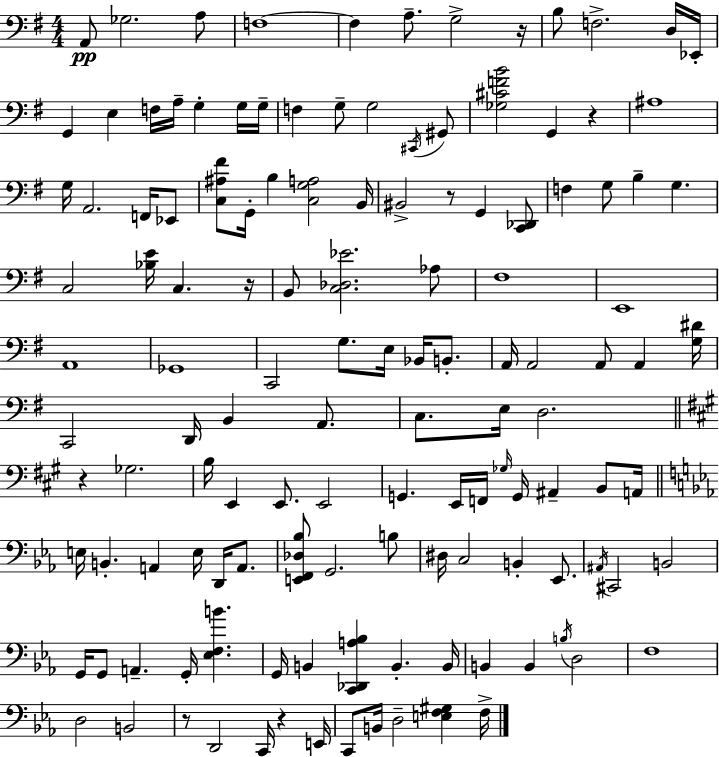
{
  \clef bass
  \numericTimeSignature
  \time 4/4
  \key e \minor
  a,8\pp ges2. a8 | f1~ | f4 a8.-- g2-> r16 | b8 f2.-> d16 ees,16-. | \break g,4 e4 f16 a16-- g4-. g16 g16-- | f4 g8-- g2 \acciaccatura { cis,16 } gis,8 | <ges cis' f' b'>2 g,4 r4 | ais1 | \break g16 a,2. f,16 ees,8 | <c ais fis'>8 g,16-. b4 <c g a>2 b,16 | bis,2-> r8 g,4 <c, des,>8 | f4 g8 b4-- g4. | \break c2 <bes e'>16 c4. r16 | b,8 <c des ees'>2. aes8 | fis1 | e,1 | \break a,1 | ges,1 | c,2 g8. e16 bes,16 b,8.-. | a,16 a,2 a,8 a,4 <g dis'>16 | \break c,2 d,16 b,4 a,8. | c8. e16 d2. | \bar "||" \break \key a \major r4 ges2. | b16 e,4 e,8. e,2 | g,4. e,16 f,16 \grace { ges16 } g,16 ais,4-- b,8 a,16 | \bar "||" \break \key c \minor e16 b,4.-. a,4 e16 d,16 a,8. | <e, f, des bes>8 g,2. b8 | dis16 c2 b,4-. ees,8. | \acciaccatura { ais,16 } cis,2 b,2 | \break g,16 g,8 a,4.-- g,16-. <ees f b'>4. | g,16 b,4 <c, des, a bes>4 b,4.-. b,16 | b,4 b,4 \acciaccatura { b16 } d2 | f1 | \break d2 b,2 | r8 d,2 c,16 r4 e,16 | c,8 b,16 d2-- <e f gis>4 f16-> | \bar "|."
}